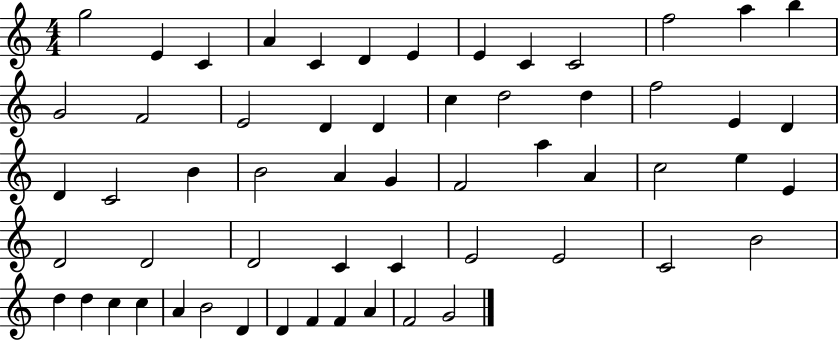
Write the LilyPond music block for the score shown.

{
  \clef treble
  \numericTimeSignature
  \time 4/4
  \key c \major
  g''2 e'4 c'4 | a'4 c'4 d'4 e'4 | e'4 c'4 c'2 | f''2 a''4 b''4 | \break g'2 f'2 | e'2 d'4 d'4 | c''4 d''2 d''4 | f''2 e'4 d'4 | \break d'4 c'2 b'4 | b'2 a'4 g'4 | f'2 a''4 a'4 | c''2 e''4 e'4 | \break d'2 d'2 | d'2 c'4 c'4 | e'2 e'2 | c'2 b'2 | \break d''4 d''4 c''4 c''4 | a'4 b'2 d'4 | d'4 f'4 f'4 a'4 | f'2 g'2 | \break \bar "|."
}